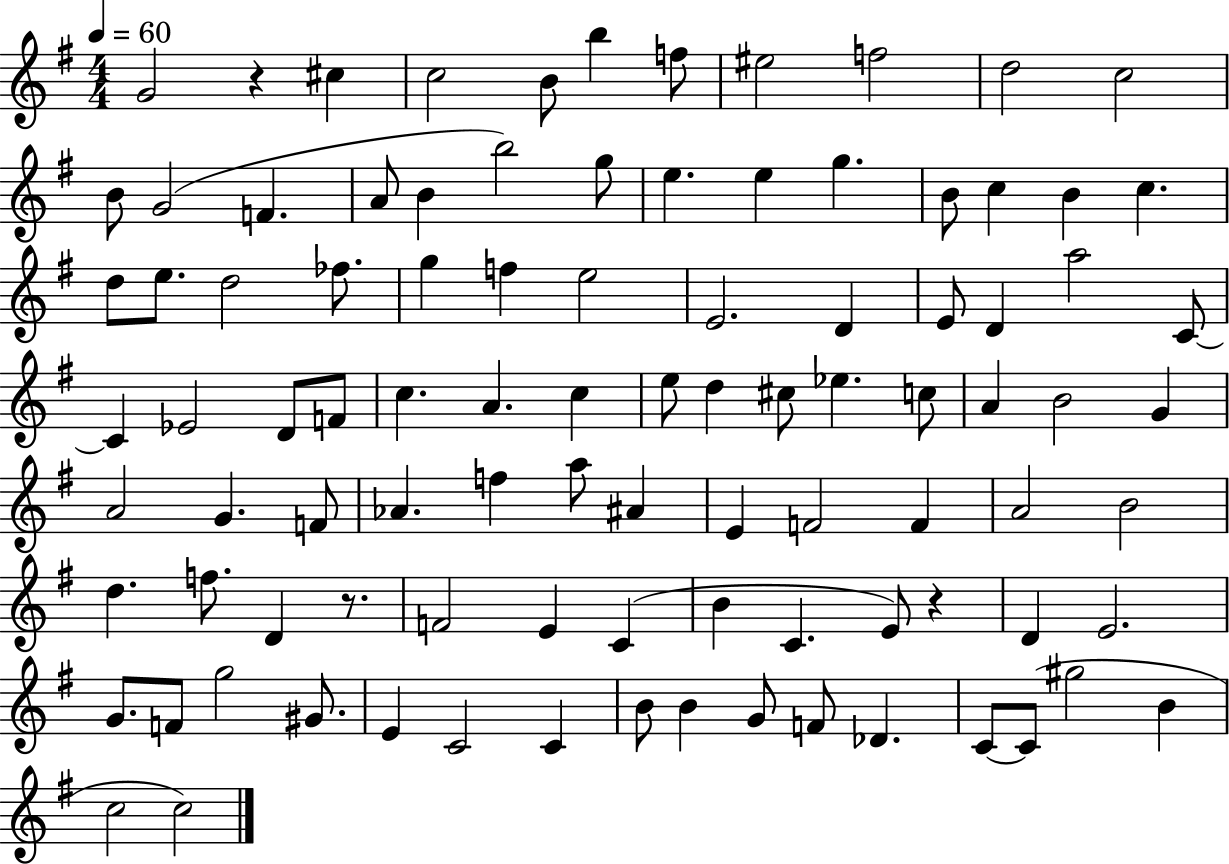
G4/h R/q C#5/q C5/h B4/e B5/q F5/e E#5/h F5/h D5/h C5/h B4/e G4/h F4/q. A4/e B4/q B5/h G5/e E5/q. E5/q G5/q. B4/e C5/q B4/q C5/q. D5/e E5/e. D5/h Fb5/e. G5/q F5/q E5/h E4/h. D4/q E4/e D4/q A5/h C4/e C4/q Eb4/h D4/e F4/e C5/q. A4/q. C5/q E5/e D5/q C#5/e Eb5/q. C5/e A4/q B4/h G4/q A4/h G4/q. F4/e Ab4/q. F5/q A5/e A#4/q E4/q F4/h F4/q A4/h B4/h D5/q. F5/e. D4/q R/e. F4/h E4/q C4/q B4/q C4/q. E4/e R/q D4/q E4/h. G4/e. F4/e G5/h G#4/e. E4/q C4/h C4/q B4/e B4/q G4/e F4/e Db4/q. C4/e C4/e G#5/h B4/q C5/h C5/h